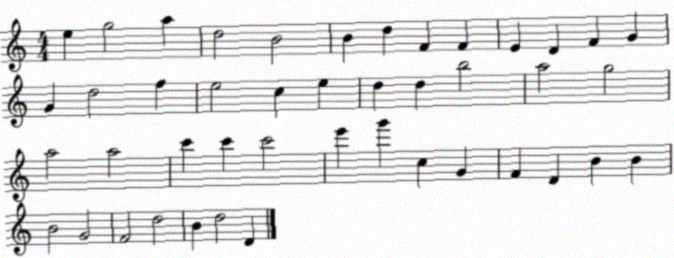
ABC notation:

X:1
T:
M:4/4
L:1/8
K:C
e2 g4 a2 | d4 B4 | B2 d2 F2 F2 | E2 D2 F2 G2 |
G2 d4 f2 | e4 c2 e2 | d2 d2 b4 | a4 g4 |
a4 a4 | c'2 c'2 c'4 | e'2 g'2 c2 G2 | F2 D2 B2 B2 |
B4 G4 | F4 d4 | B2 d4 D2 |]